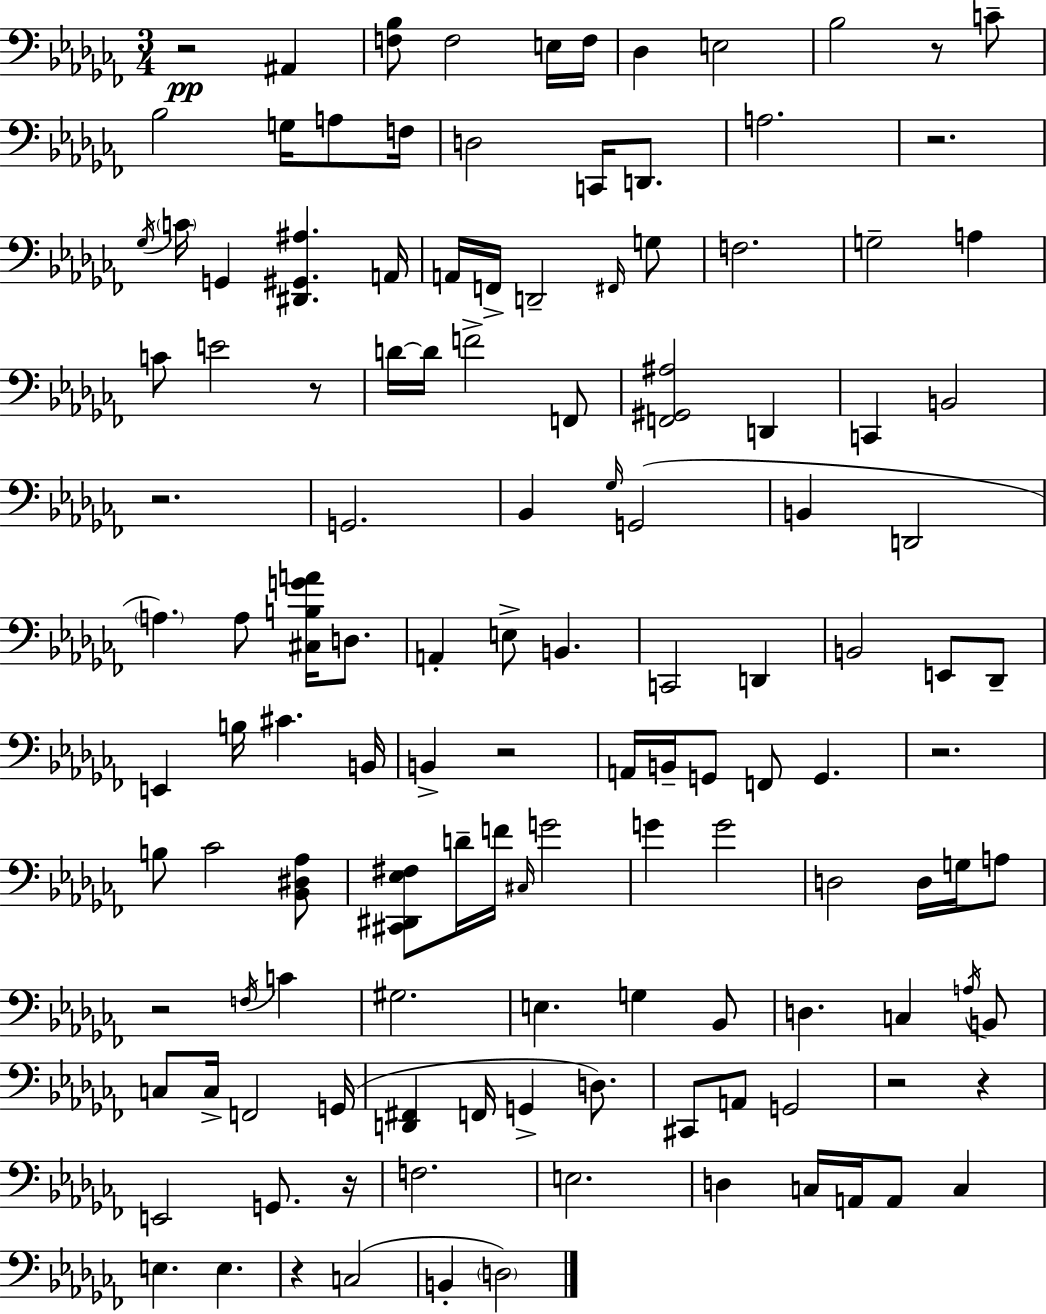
{
  \clef bass
  \numericTimeSignature
  \time 3/4
  \key aes \minor
  r2\pp ais,4 | <f bes>8 f2 e16 f16 | des4 e2 | bes2 r8 c'8-- | \break bes2 g16 a8 f16 | d2 c,16 d,8. | a2. | r2. | \break \acciaccatura { ges16 } \parenthesize c'16 g,4 <dis, gis, ais>4. a,16 | a,16 f,16-> d,2-- \grace { fis,16 } g8 | f2. | g2-- a4 | \break c'8 e'2 r8 | d'16~ d'16 f'2-> f,8 | <f, gis, ais>2 d,4 | c,4 b,2 | \break r2. | g,2. | bes,4 \grace { ges16 } g,2( | b,4 d,2 | \break \parenthesize a4.) a8 <cis b g' a'>16 d8. | a,4-. e8-> b,4. | c,2 d,4 | b,2 e,8 des,8-- | \break e,4 b16 cis'4. b,16 | b,4-> r2 | a,16 b,16-- g,8 f,8 g,4. | r2. | \break b8 ces'2 <bes, dis aes>8 | <cis, dis, ees fis>8 d'16-- f'16 \grace { cis16 } g'2 | g'4 g'2 | d2 d16 g16 a8 | \break r2 \acciaccatura { f16 } c'4 | gis2. | e4. g4 bes,8 | d4. c4 \acciaccatura { a16 } b,8 | \break c8 c16-> f,2 g,16( | <d, fis,>4 f,16 g,4-> d8.) | cis,8 a,8 g,2 | r2 r4 | \break e,2 g,8. r16 | f2. | e2. | d4 c16 a,16 a,8 c4 | \break e4. e4. | r4 c2( | b,4-. \parenthesize d2) | \bar "|."
}